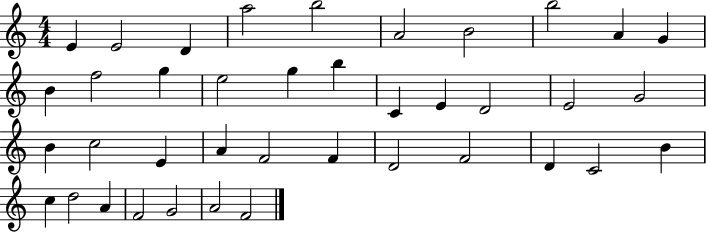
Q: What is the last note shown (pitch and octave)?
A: F4